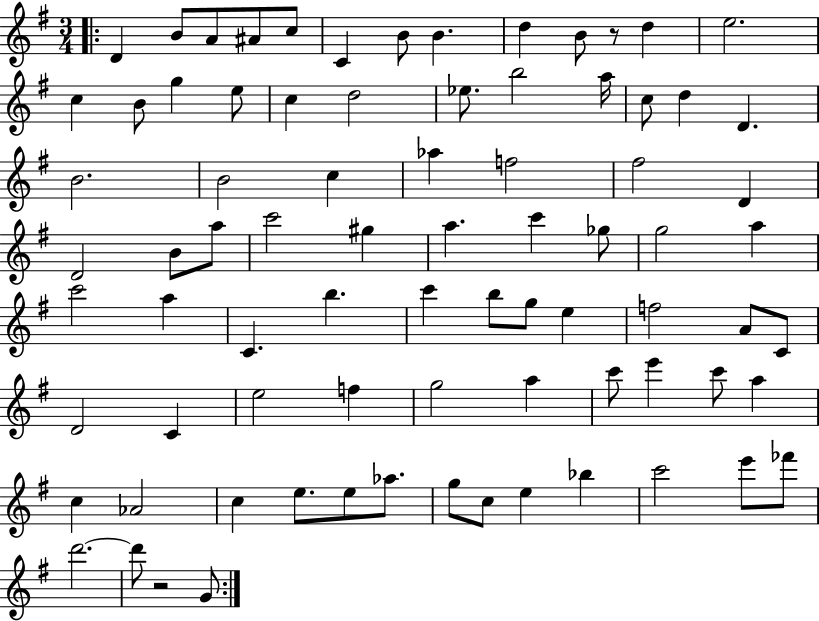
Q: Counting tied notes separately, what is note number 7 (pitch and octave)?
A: B4